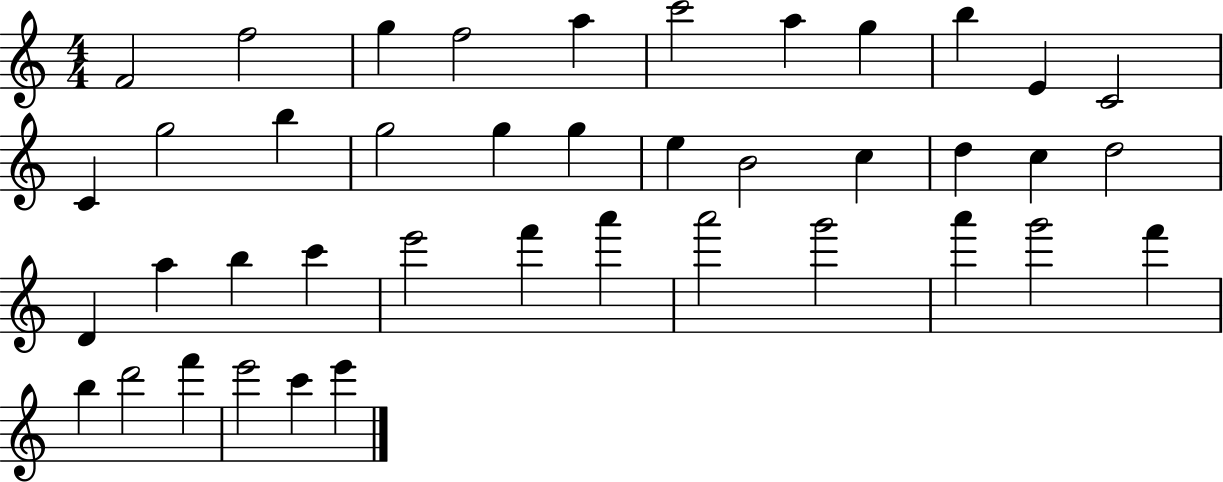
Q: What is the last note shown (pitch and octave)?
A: E6